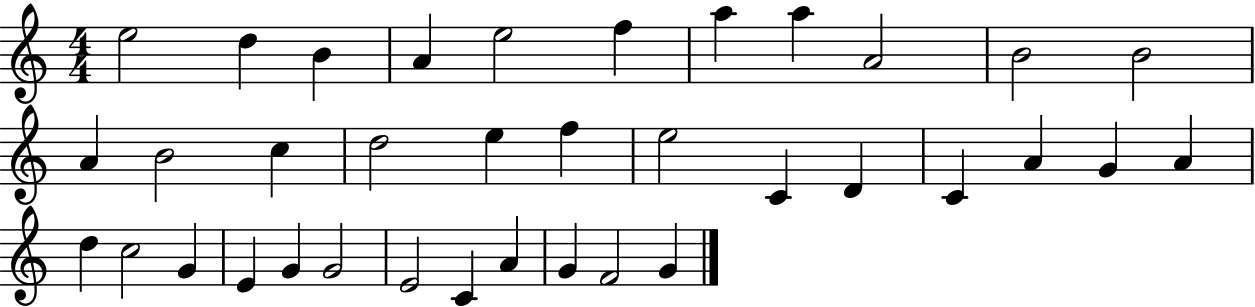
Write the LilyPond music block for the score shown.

{
  \clef treble
  \numericTimeSignature
  \time 4/4
  \key c \major
  e''2 d''4 b'4 | a'4 e''2 f''4 | a''4 a''4 a'2 | b'2 b'2 | \break a'4 b'2 c''4 | d''2 e''4 f''4 | e''2 c'4 d'4 | c'4 a'4 g'4 a'4 | \break d''4 c''2 g'4 | e'4 g'4 g'2 | e'2 c'4 a'4 | g'4 f'2 g'4 | \break \bar "|."
}